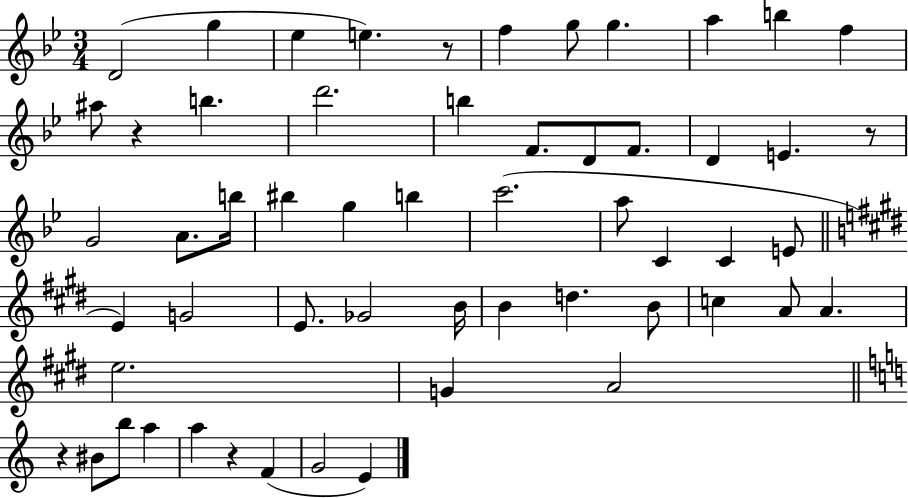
{
  \clef treble
  \numericTimeSignature
  \time 3/4
  \key bes \major
  d'2( g''4 | ees''4 e''4.) r8 | f''4 g''8 g''4. | a''4 b''4 f''4 | \break ais''8 r4 b''4. | d'''2. | b''4 f'8. d'8 f'8. | d'4 e'4. r8 | \break g'2 a'8. b''16 | bis''4 g''4 b''4 | c'''2.( | a''8 c'4 c'4 e'8 | \break \bar "||" \break \key e \major e'4) g'2 | e'8. ges'2 b'16 | b'4 d''4. b'8 | c''4 a'8 a'4. | \break e''2. | g'4 a'2 | \bar "||" \break \key a \minor r4 bis'8 b''8 a''4 | a''4 r4 f'4( | g'2 e'4) | \bar "|."
}